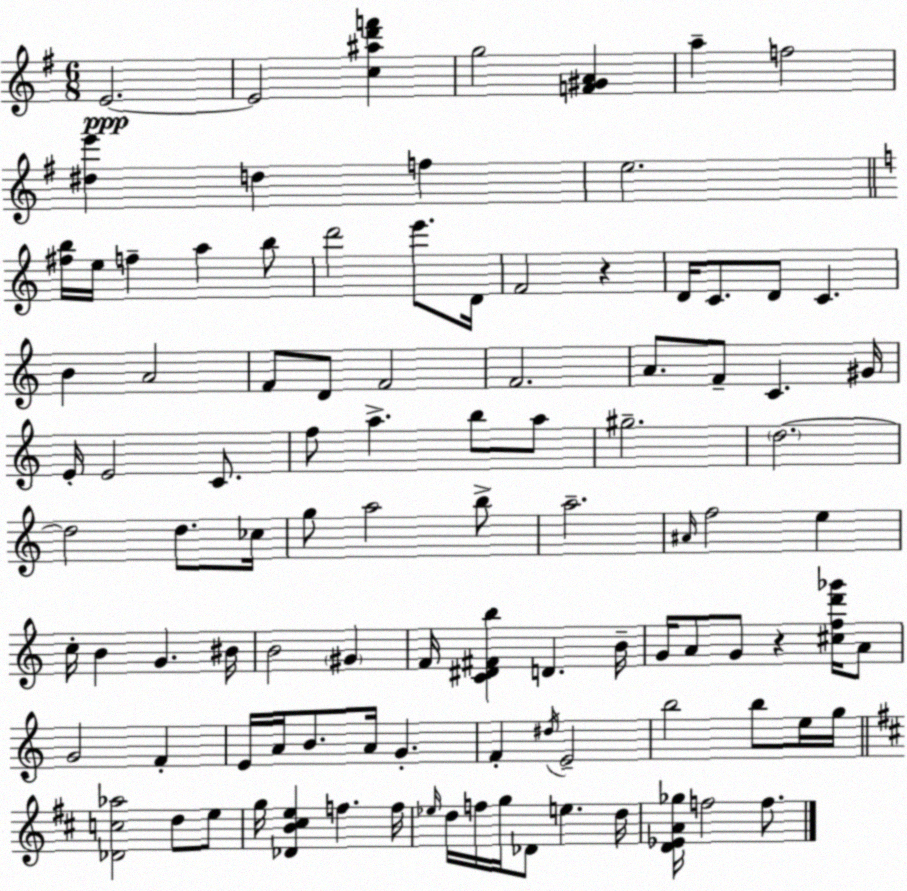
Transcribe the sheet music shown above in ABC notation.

X:1
T:
M:6/8
L:1/8
K:Em
!ppp!E6- | E4 [c^ad'=f']2 | g4 [=F^GA]2 | !tenuto!a2 =f4 |
[^de']2 =d2 =f2 | e6 ||
K:C
[^fb]/2 e/2 !tenuto!=f2 a2 b | d'4 e'3/2 D/2 | F4 z2 | D/2 C3/2 D C3 |
B2 A4 | F D F4 | F6 | A3/2 !tenuto!F C3 ^G/2 |
.E/2 E4 C3/2 | f !accent!a3 b a | !tenuto!^g6 | d6- |
d4 d3/2 _c/2 | g a4 !accent!b | !tenuto!a6 | {^A/2} f4 e2 |
.c/2 B2 G3 ^B/2 | B4 ^G2 | F/2 [C^D^Fb]2 =D3 !tenuto!B/2 | G/2 A G z2 [^cfd'_g']/2 A |
G4 .F2 | E/2 A/2 B3/2 A/2 .G3 | .F2 {/^d/2} !tenuto!E4 | b4 b e/2 g/2 ||
K:D
[_D=c_a]4 =d e | g/2 [_DBce]2 =f3 =f/2 | {_e/2} d/2 =f/2 g/2 _D =e3 =d/2 | [D_EA_g]/2 =f4 =f3/2 |]